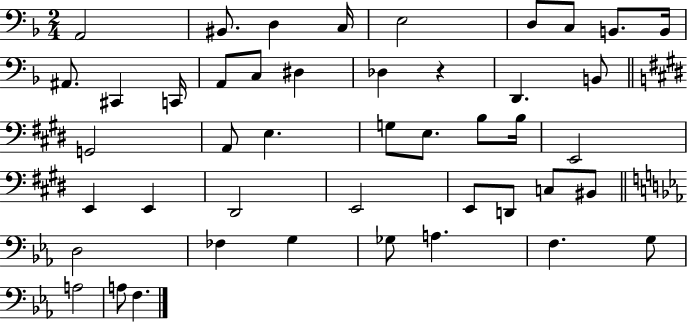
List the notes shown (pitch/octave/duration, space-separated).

A2/h B#2/e. D3/q C3/s E3/h D3/e C3/e B2/e. B2/s A#2/e. C#2/q C2/s A2/e C3/e D#3/q Db3/q R/q D2/q. B2/e G2/h A2/e E3/q. G3/e E3/e. B3/e B3/s E2/h E2/q E2/q D#2/h E2/h E2/e D2/e C3/e B#2/e D3/h Fb3/q G3/q Gb3/e A3/q. F3/q. G3/e A3/h A3/e F3/q.